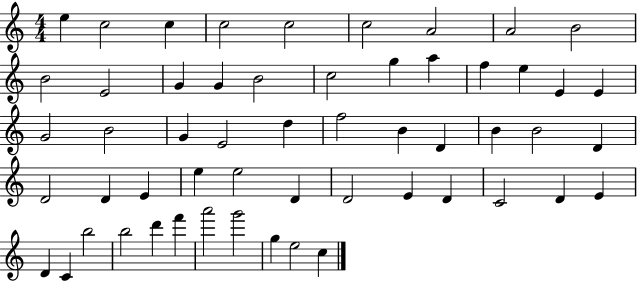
X:1
T:
M:4/4
L:1/8
K:C
e2 c4 c2 | c4 c4 | c4 A4 | A4 B4 |
B4 E4 | G2 G2 B4 | c4 g2 a2 | f2 e2 E2 E2 |
G4 B4 | G2 E4 d2 | f4 B2 D2 | B2 B4 D2 |
D4 D2 E2 | e2 e4 D2 | D4 E2 D2 | C4 D2 E2 |
D2 C2 b4 | b4 d'2 f'2 | a'4 g'4 | g2 e4 c2 |]